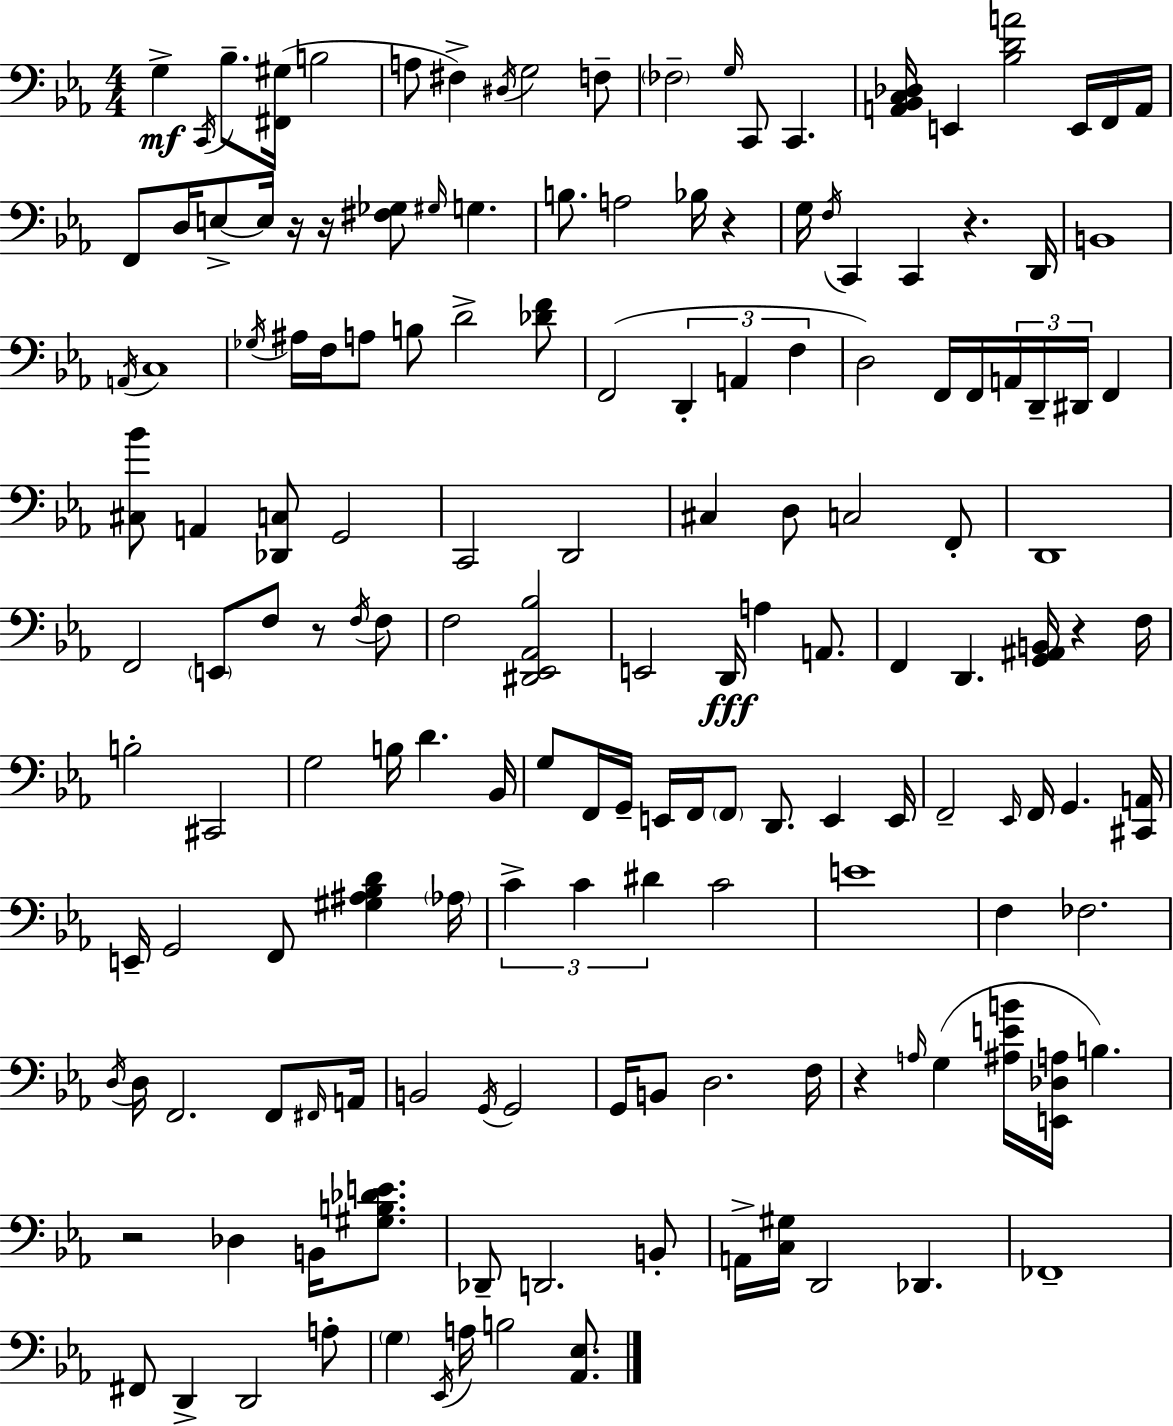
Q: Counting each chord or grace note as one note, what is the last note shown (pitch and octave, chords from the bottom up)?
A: [Ab2,Eb3]